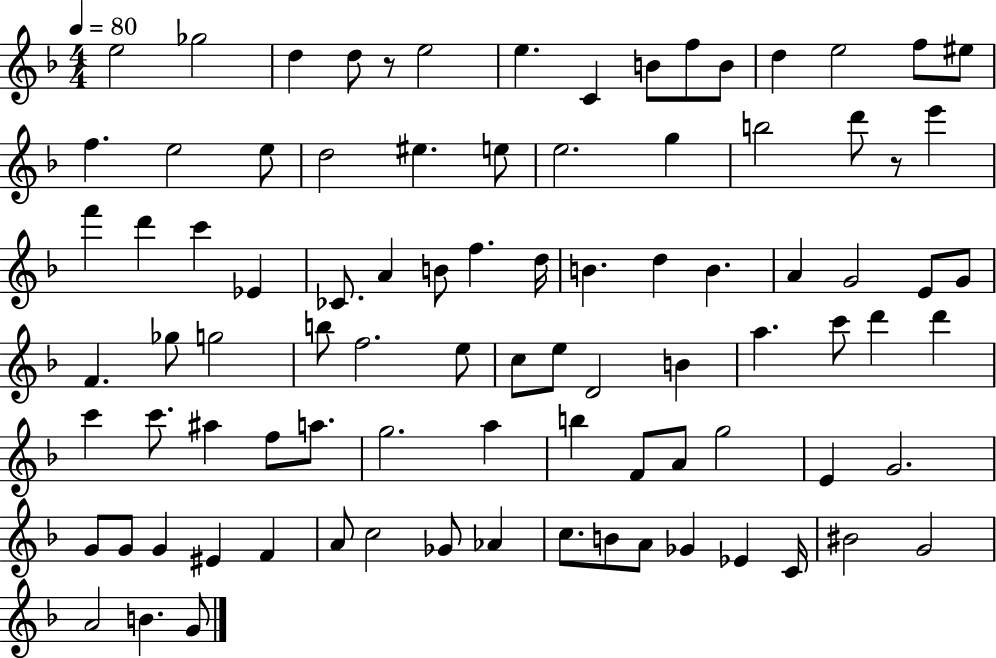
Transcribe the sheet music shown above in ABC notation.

X:1
T:
M:4/4
L:1/8
Q:1/4=80
K:F
e4 _g4 | d2 d z e4 | e3 C2 =B f =B | d2 e4 f ^e |
f3 e4 e | d4 ^e3 =e | e6 g2 | =b4 d' z e'2 |
f'2 d'2 c'2 _E2 | _C3/2 A2 =B f3 d/2 | =B3 d2 =B3 | A2 G4 E G |
F3 _g =g4 | =b f6 e | c e D4 =B2 | a3 c' d'2 d'2 |
c'2 c'3/2 ^a2 f =a3/2 | g6 a2 | =b2 F A g4 | E2 G6 |
G G G2 ^E2 F2 | A c4 _G _A2 | c3/2 =B A _G2 _E2 C/2 | ^B4 G4 |
A4 =B3 G |]